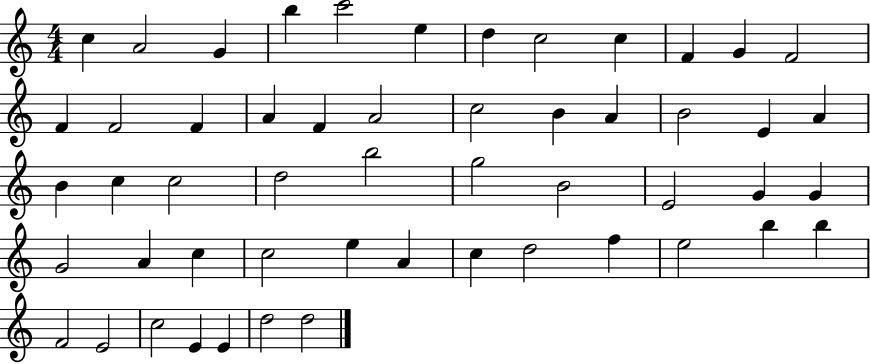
C5/q A4/h G4/q B5/q C6/h E5/q D5/q C5/h C5/q F4/q G4/q F4/h F4/q F4/h F4/q A4/q F4/q A4/h C5/h B4/q A4/q B4/h E4/q A4/q B4/q C5/q C5/h D5/h B5/h G5/h B4/h E4/h G4/q G4/q G4/h A4/q C5/q C5/h E5/q A4/q C5/q D5/h F5/q E5/h B5/q B5/q F4/h E4/h C5/h E4/q E4/q D5/h D5/h